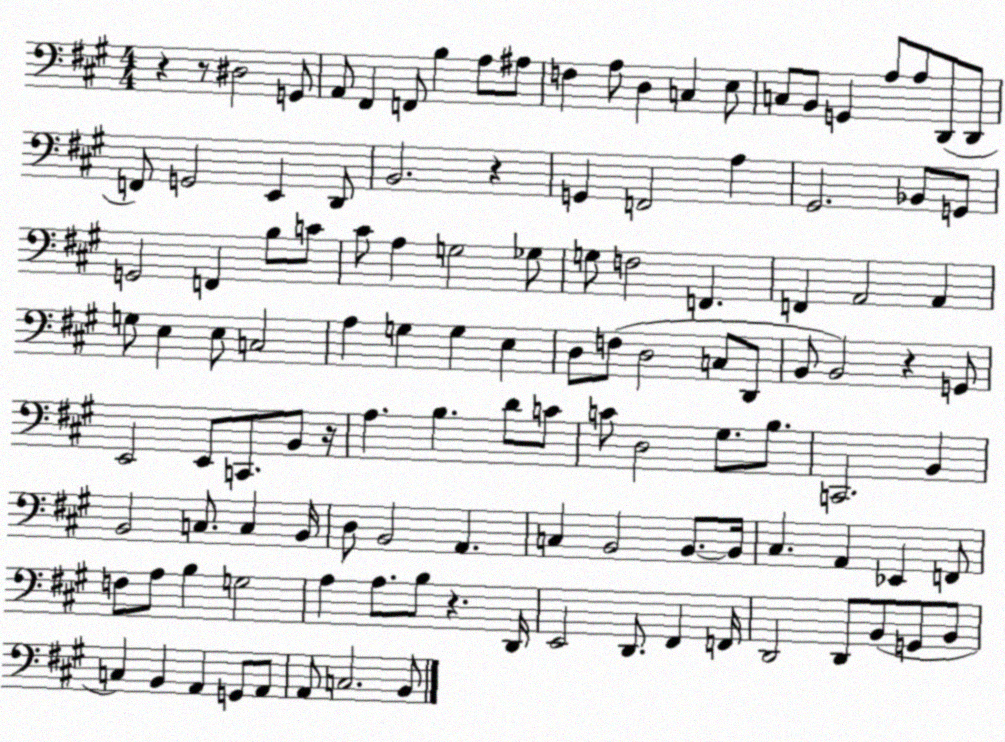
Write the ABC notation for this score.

X:1
T:
M:4/4
L:1/8
K:A clef=bass
z2 z ^D,4 =G,, | A,, F,,2 =F,, B,2 A, ^A, | =F,2 A, D,2 =C,2 E, | =C, B,, =G,,2 A, A, (D,, D,, |
=F,,) =G,,4 E,,2 D,, | B,,6 z2 | =G,,2 =F,,4 A,2 | G,,6 _B,, =G,, |
=G,,4 =F,,2 B, =C | C A,2 =G,4 _G, | =G, =F,4 =F,,3 | =F,,2 A,,4 A,,2 |
=G, E,2 E, =C,4 | A,2 =G,2 =G,2 E,2 | D, (=F, D,4 =C, D,, | B,, B,,4) z2 =G,, |
E,,4 E,, =C,,3/2 B,, z/2 | A,3 B,3 D =C | =C D,4 G,3/2 B,3/2 | =C,,6 B,,2 |
B,,4 =C,3/2 =C,2 B,,/2 | D, B,,4 A,,3 | =C,2 B,,4 B,,3/2- B,,/2 | C,3 A,,2 _E,,2 =F,, |
=F, A, B,2 =G,4 | A,2 A,3/2 B, z3 D,,/2 | E,,4 D,,3/2 F,,2 =F,,/2 | D,,4 D,, (B,, =G,, B,, |
=C,2) B,,2 A,,2 =G,, A,, | A,, =C,6 B,, |]